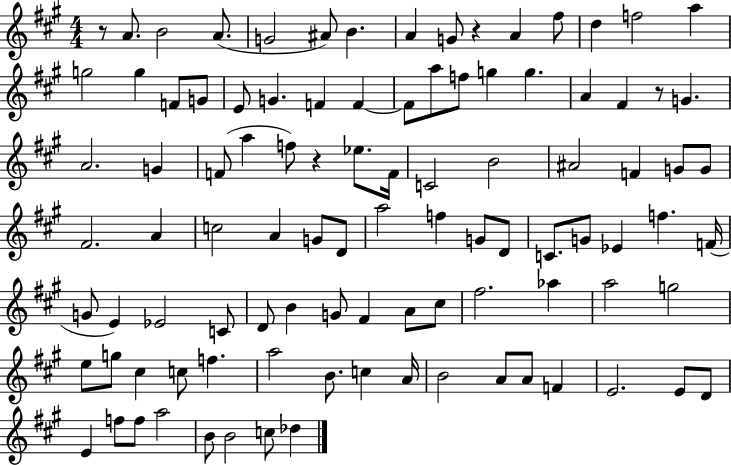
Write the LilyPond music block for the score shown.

{
  \clef treble
  \numericTimeSignature
  \time 4/4
  \key a \major
  r8 a'8. b'2 a'8.( | g'2 ais'8) b'4. | a'4 g'8 r4 a'4 fis''8 | d''4 f''2 a''4 | \break g''2 g''4 f'8 g'8 | e'8 g'4. f'4 f'4~ | f'8 a''8 f''8 g''4 g''4. | a'4 fis'4 r8 g'4. | \break a'2. g'4 | f'8( a''4 f''8) r4 ees''8. f'16 | c'2 b'2 | ais'2 f'4 g'8 g'8 | \break fis'2. a'4 | c''2 a'4 g'8 d'8 | a''2 f''4 g'8 d'8 | c'8. g'8 ees'4 f''4. f'16( | \break g'8 e'4) ees'2 c'8 | d'8 b'4 g'8 fis'4 a'8 cis''8 | fis''2. aes''4 | a''2 g''2 | \break e''8 g''8 cis''4 c''8 f''4. | a''2 b'8. c''4 a'16 | b'2 a'8 a'8 f'4 | e'2. e'8 d'8 | \break e'4 f''8 f''8 a''2 | b'8 b'2 c''8 des''4 | \bar "|."
}